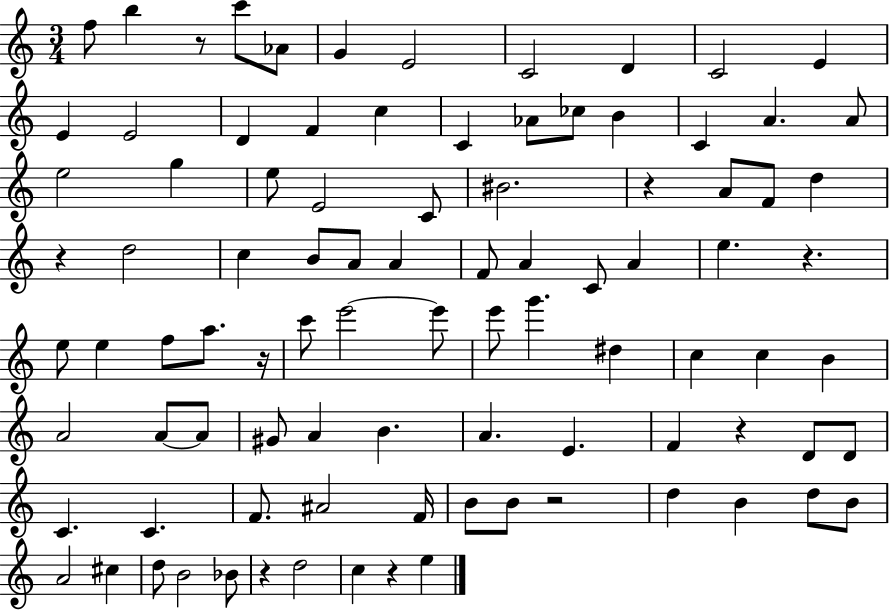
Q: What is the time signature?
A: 3/4